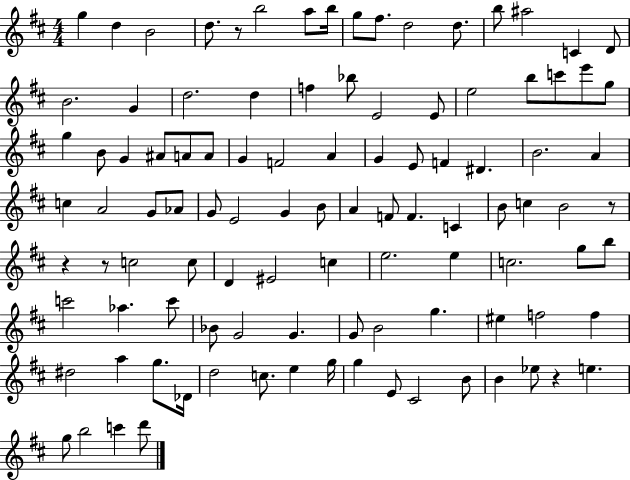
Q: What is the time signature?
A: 4/4